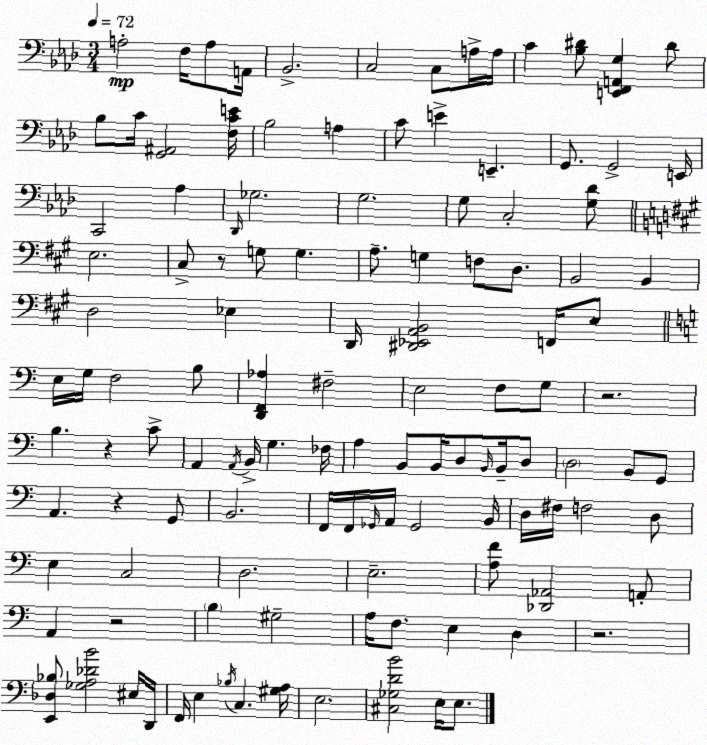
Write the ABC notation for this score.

X:1
T:
M:3/4
L:1/8
Q:1/4=72
K:Fm clef=bass
!mp!.=A,4 F,/2 =A, =A,,/2 | !accent!B,,6 | C,4 C, !accent!=A,/2 =A,/2 | C2 [B,^D] [=E,,F,,=A,,G,]2 ^D |
B, C/2 [G,,^A,,]4 [F,C=E]/2 | B,4 =A,2 | C !accent!=E2 !tenuto!=E,,3 | G,,3/2 !accent!G,,4 =E,,/2 |
C,,4 A,2 | {D,,/2} _G,6 | G,6 | G, .C,4 [G,D] ||
K:A clef=bass
E,6 | !accent!C, z =G, =G,3 | !tenuto!A,3/2 =G,2 =F, D,3/2 | B,,4 B,,2 |
D,4 _E,2 | D,,/2 [^D,,_E,,A,,B,,]4 =F,,/2 =E, ||
K:Am clef=bass
E,/2 G,/2 F,4 B, | [D,,F,,_A,]2 !tenuto!^F,4 | E,4 F, G, | z6 |
B,3 z2 !accent!C | A,,2 {/A,,/2} !accent!B,,/2 G,3 _F,/2 | A,2 B,, B,,/2 D, {B,,/2} !tenuto!B,,/2 D, | D,4 B,, G,, |
A,,3 z2 G,, | B,,6 | F,,/2 F,,/2 {_G,,/2} A,,/2 _G,,4 B,,/2 | D,/2 ^F,/2 =F,4 D, |
E,2 C,4 | D,6 | !tenuto!E,6 | [A,F] [_D,,_A,,]4 .=A,, |
A,,2 z4 | B,2 !tenuto!^G,4 | A,/2 F,3/2 E,2 D,2 | z6 |
[E,,_D,_B,] [_G,A,_D=B]4 ^E,/2 =D,,/2 | F,,/2 E,2 {/_B,/2} C,3 [^G,A,]/2 | E,6 | [^C,_G,DB]4 E,/2 E,3/2 |]